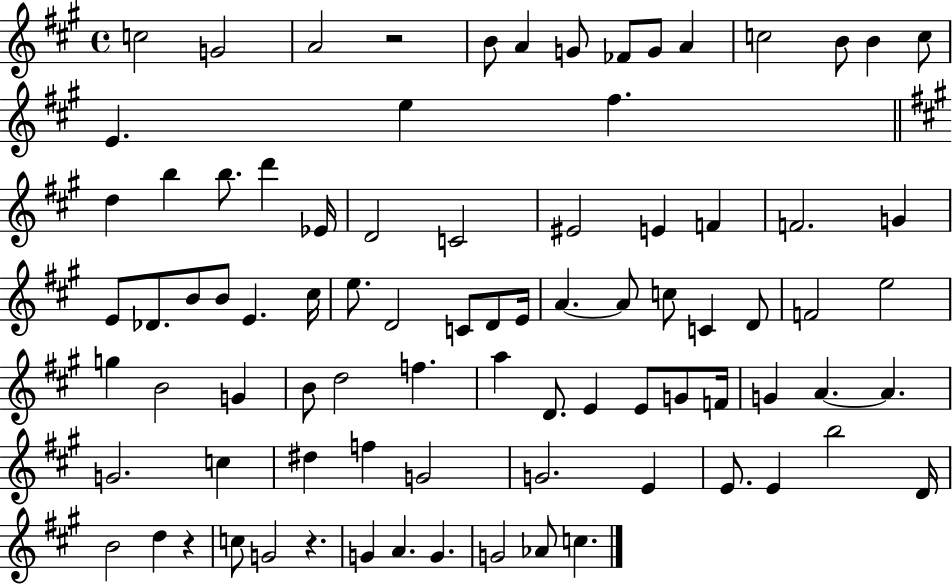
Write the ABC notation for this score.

X:1
T:
M:C
L:1/8
K:A
=c4 =G4 | A4 z4 | B A2 =G _F =G A2 | =c4 B B2 =c |
E3 e2 f3 ||
K:A
d2 b2 b3/2 d'2 _E/2 | D4 =C4 | ^E4 =E2 =F2 | =F6 =G2 |
E _D3/2 B B E3 c/2 | e3/2 D4 =C D E/2 | A3- A =c =C2 D | =F4 e4 |
=g2 B4 =G2 | B d4 =f3 | a2 D3/2 E2 E =G =F/2 | =G2 A3- A3 |
=G6 =c2 | ^d2 =f2 =G4 | =G6 E2 | E3/2 E2 b4 D/2 |
B4 d2 z2 | =c =G4 z3 | =G2 A3 =G3 | =G4 _A =c3 |]